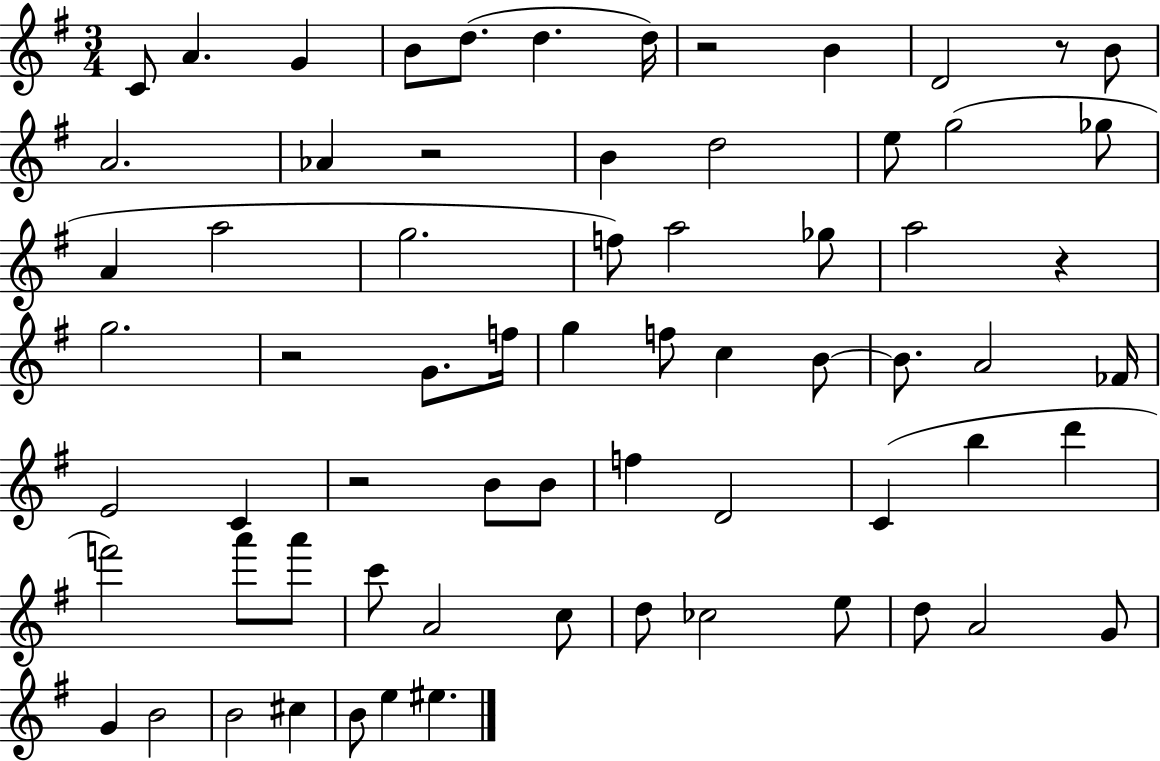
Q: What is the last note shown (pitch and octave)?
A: E#5